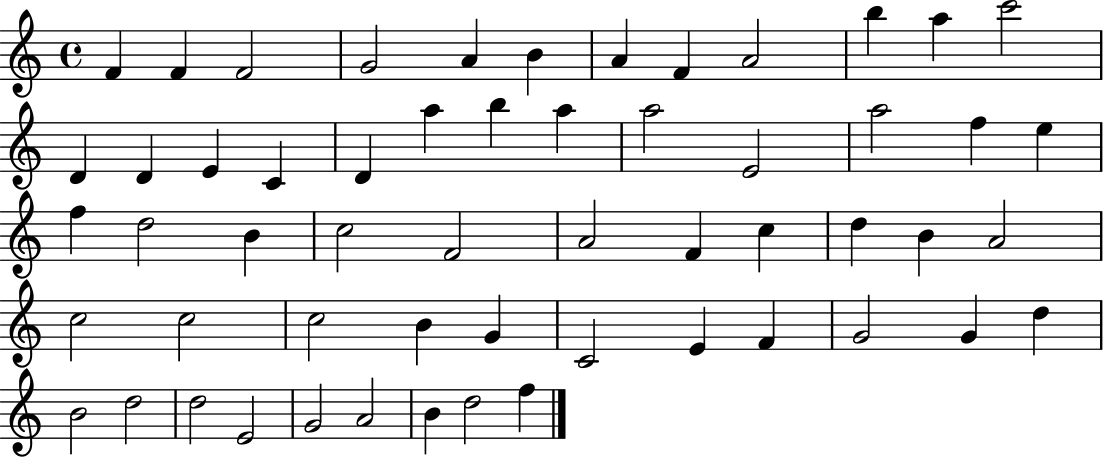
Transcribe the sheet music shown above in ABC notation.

X:1
T:
M:C
L:1/8
K:C
F2 F2 F4 | G4 A2 B2 | A2 F2 A4 | b2 a2 c'4 |
D2 D2 E2 C2 | D2 a2 b2 a2 | a4 E4 | a4 f2 e2 |
f2 d4 B2 | c4 F4 | A4 F2 c2 | d2 B2 A4 |
c4 c4 | c4 B2 G2 | C4 E2 F2 | G4 G2 d2 |
B4 d4 | d4 E4 | G4 A4 | B2 d4 f2 |]